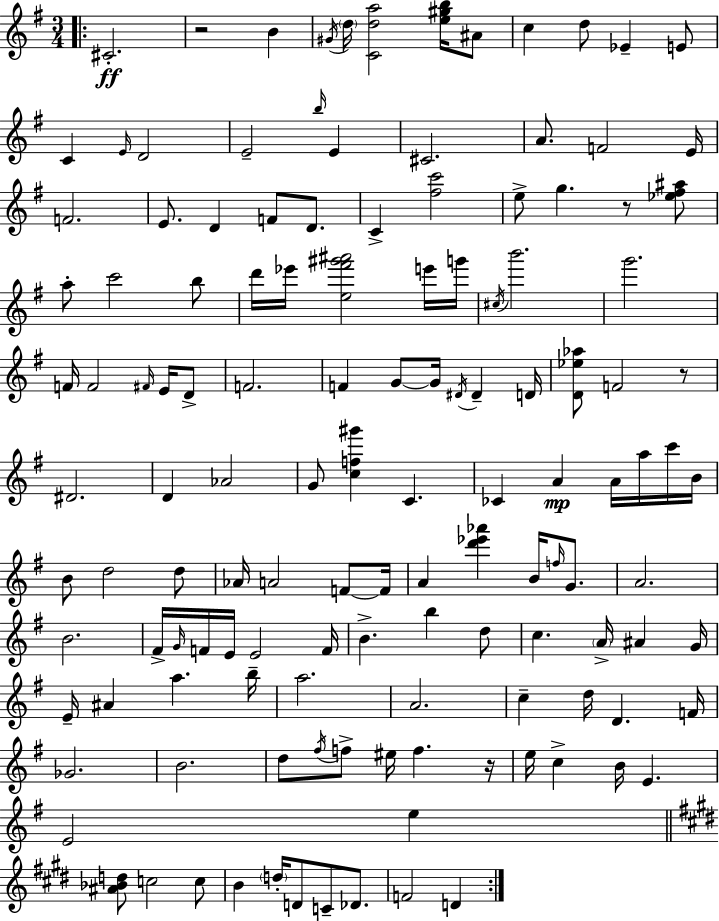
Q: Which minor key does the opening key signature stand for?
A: E minor